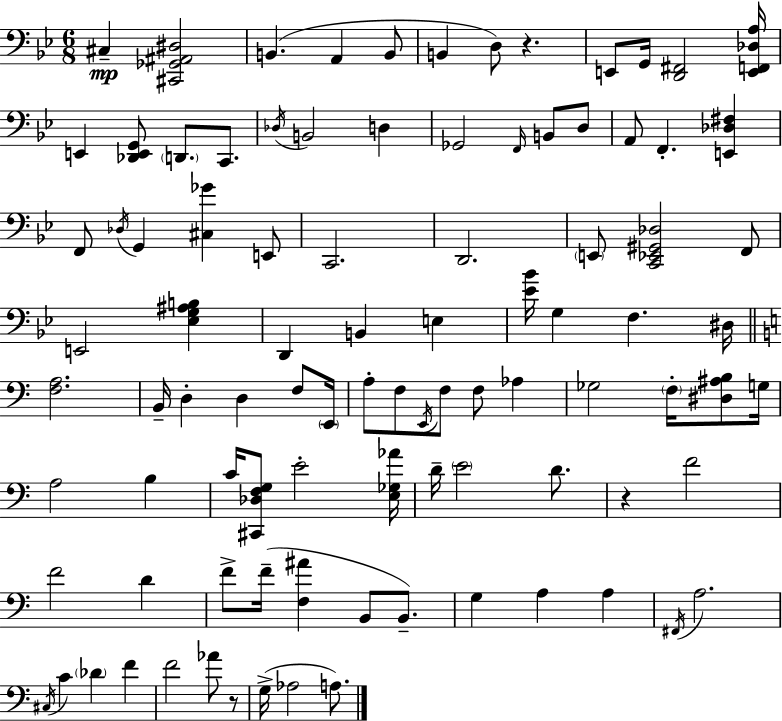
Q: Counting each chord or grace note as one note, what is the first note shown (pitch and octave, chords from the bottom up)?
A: C#3